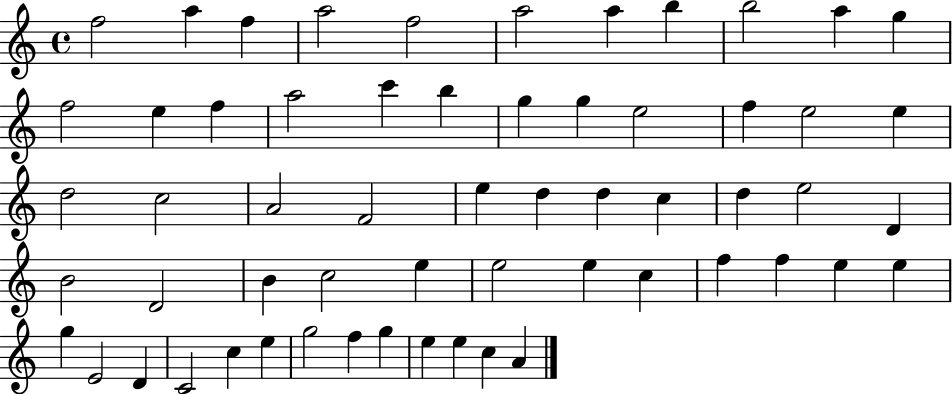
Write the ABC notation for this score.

X:1
T:
M:C
L:1/8
K:C
f4 a2 f2 | a4 f4 | a4 a2 b2 | b4 a2 g2 |
f4 e2 f2 | a4 c'2 b2 | g2 g2 e4 | f2 e4 e2 |
d4 c4 | A4 F4 | e2 d2 d2 c2 | d2 e4 D2 |
B4 D4 | B2 c4 e2 | e4 e2 c2 | f2 f2 e2 e2 |
g2 E4 D2 | C4 c2 e2 | g4 f2 g2 | e2 e2 c2 A2 |]